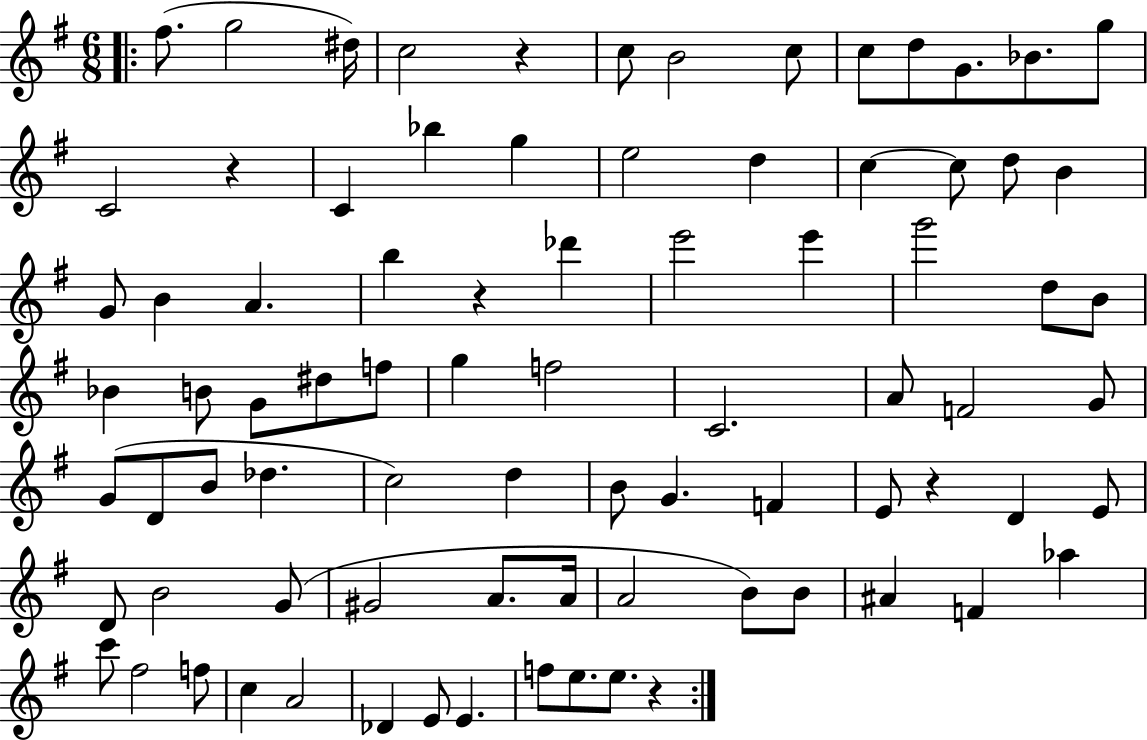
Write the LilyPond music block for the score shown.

{
  \clef treble
  \numericTimeSignature
  \time 6/8
  \key g \major
  \repeat volta 2 { \bar ".|:" fis''8.( g''2 dis''16) | c''2 r4 | c''8 b'2 c''8 | c''8 d''8 g'8. bes'8. g''8 | \break c'2 r4 | c'4 bes''4 g''4 | e''2 d''4 | c''4~ c''8 d''8 b'4 | \break g'8 b'4 a'4. | b''4 r4 des'''4 | e'''2 e'''4 | g'''2 d''8 b'8 | \break bes'4 b'8 g'8 dis''8 f''8 | g''4 f''2 | c'2. | a'8 f'2 g'8 | \break g'8( d'8 b'8 des''4. | c''2) d''4 | b'8 g'4. f'4 | e'8 r4 d'4 e'8 | \break d'8 b'2 g'8( | gis'2 a'8. a'16 | a'2 b'8) b'8 | ais'4 f'4 aes''4 | \break c'''8 fis''2 f''8 | c''4 a'2 | des'4 e'8 e'4. | f''8 e''8. e''8. r4 | \break }
}